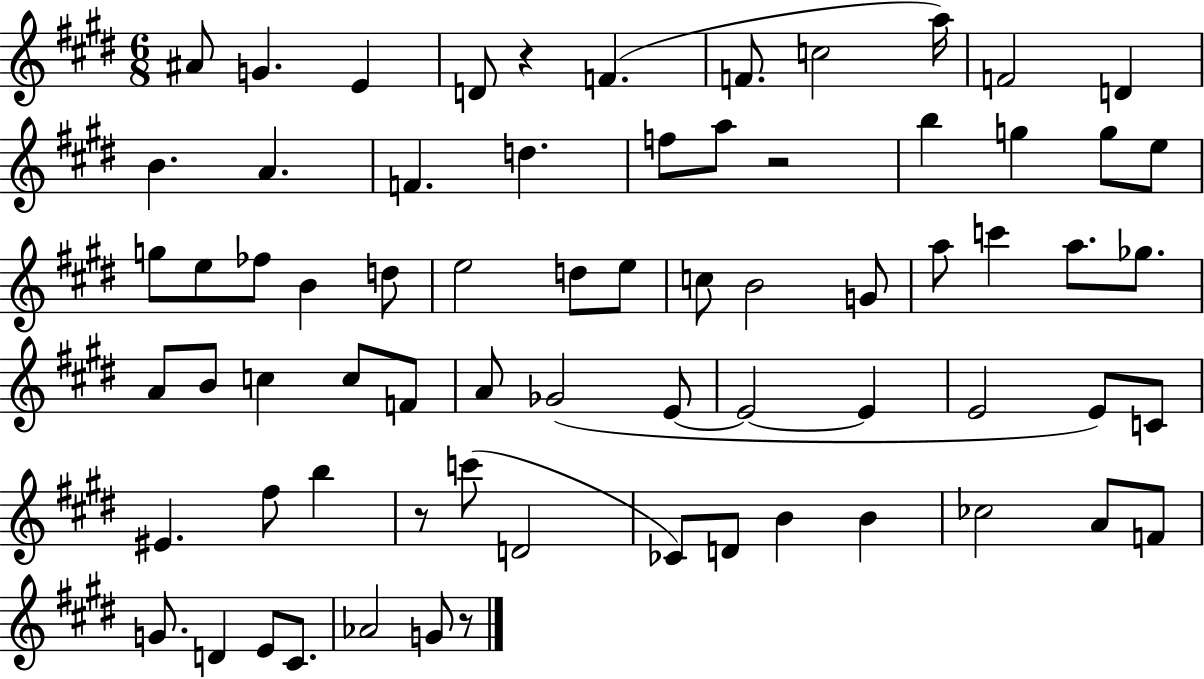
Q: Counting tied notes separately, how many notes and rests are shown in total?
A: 70